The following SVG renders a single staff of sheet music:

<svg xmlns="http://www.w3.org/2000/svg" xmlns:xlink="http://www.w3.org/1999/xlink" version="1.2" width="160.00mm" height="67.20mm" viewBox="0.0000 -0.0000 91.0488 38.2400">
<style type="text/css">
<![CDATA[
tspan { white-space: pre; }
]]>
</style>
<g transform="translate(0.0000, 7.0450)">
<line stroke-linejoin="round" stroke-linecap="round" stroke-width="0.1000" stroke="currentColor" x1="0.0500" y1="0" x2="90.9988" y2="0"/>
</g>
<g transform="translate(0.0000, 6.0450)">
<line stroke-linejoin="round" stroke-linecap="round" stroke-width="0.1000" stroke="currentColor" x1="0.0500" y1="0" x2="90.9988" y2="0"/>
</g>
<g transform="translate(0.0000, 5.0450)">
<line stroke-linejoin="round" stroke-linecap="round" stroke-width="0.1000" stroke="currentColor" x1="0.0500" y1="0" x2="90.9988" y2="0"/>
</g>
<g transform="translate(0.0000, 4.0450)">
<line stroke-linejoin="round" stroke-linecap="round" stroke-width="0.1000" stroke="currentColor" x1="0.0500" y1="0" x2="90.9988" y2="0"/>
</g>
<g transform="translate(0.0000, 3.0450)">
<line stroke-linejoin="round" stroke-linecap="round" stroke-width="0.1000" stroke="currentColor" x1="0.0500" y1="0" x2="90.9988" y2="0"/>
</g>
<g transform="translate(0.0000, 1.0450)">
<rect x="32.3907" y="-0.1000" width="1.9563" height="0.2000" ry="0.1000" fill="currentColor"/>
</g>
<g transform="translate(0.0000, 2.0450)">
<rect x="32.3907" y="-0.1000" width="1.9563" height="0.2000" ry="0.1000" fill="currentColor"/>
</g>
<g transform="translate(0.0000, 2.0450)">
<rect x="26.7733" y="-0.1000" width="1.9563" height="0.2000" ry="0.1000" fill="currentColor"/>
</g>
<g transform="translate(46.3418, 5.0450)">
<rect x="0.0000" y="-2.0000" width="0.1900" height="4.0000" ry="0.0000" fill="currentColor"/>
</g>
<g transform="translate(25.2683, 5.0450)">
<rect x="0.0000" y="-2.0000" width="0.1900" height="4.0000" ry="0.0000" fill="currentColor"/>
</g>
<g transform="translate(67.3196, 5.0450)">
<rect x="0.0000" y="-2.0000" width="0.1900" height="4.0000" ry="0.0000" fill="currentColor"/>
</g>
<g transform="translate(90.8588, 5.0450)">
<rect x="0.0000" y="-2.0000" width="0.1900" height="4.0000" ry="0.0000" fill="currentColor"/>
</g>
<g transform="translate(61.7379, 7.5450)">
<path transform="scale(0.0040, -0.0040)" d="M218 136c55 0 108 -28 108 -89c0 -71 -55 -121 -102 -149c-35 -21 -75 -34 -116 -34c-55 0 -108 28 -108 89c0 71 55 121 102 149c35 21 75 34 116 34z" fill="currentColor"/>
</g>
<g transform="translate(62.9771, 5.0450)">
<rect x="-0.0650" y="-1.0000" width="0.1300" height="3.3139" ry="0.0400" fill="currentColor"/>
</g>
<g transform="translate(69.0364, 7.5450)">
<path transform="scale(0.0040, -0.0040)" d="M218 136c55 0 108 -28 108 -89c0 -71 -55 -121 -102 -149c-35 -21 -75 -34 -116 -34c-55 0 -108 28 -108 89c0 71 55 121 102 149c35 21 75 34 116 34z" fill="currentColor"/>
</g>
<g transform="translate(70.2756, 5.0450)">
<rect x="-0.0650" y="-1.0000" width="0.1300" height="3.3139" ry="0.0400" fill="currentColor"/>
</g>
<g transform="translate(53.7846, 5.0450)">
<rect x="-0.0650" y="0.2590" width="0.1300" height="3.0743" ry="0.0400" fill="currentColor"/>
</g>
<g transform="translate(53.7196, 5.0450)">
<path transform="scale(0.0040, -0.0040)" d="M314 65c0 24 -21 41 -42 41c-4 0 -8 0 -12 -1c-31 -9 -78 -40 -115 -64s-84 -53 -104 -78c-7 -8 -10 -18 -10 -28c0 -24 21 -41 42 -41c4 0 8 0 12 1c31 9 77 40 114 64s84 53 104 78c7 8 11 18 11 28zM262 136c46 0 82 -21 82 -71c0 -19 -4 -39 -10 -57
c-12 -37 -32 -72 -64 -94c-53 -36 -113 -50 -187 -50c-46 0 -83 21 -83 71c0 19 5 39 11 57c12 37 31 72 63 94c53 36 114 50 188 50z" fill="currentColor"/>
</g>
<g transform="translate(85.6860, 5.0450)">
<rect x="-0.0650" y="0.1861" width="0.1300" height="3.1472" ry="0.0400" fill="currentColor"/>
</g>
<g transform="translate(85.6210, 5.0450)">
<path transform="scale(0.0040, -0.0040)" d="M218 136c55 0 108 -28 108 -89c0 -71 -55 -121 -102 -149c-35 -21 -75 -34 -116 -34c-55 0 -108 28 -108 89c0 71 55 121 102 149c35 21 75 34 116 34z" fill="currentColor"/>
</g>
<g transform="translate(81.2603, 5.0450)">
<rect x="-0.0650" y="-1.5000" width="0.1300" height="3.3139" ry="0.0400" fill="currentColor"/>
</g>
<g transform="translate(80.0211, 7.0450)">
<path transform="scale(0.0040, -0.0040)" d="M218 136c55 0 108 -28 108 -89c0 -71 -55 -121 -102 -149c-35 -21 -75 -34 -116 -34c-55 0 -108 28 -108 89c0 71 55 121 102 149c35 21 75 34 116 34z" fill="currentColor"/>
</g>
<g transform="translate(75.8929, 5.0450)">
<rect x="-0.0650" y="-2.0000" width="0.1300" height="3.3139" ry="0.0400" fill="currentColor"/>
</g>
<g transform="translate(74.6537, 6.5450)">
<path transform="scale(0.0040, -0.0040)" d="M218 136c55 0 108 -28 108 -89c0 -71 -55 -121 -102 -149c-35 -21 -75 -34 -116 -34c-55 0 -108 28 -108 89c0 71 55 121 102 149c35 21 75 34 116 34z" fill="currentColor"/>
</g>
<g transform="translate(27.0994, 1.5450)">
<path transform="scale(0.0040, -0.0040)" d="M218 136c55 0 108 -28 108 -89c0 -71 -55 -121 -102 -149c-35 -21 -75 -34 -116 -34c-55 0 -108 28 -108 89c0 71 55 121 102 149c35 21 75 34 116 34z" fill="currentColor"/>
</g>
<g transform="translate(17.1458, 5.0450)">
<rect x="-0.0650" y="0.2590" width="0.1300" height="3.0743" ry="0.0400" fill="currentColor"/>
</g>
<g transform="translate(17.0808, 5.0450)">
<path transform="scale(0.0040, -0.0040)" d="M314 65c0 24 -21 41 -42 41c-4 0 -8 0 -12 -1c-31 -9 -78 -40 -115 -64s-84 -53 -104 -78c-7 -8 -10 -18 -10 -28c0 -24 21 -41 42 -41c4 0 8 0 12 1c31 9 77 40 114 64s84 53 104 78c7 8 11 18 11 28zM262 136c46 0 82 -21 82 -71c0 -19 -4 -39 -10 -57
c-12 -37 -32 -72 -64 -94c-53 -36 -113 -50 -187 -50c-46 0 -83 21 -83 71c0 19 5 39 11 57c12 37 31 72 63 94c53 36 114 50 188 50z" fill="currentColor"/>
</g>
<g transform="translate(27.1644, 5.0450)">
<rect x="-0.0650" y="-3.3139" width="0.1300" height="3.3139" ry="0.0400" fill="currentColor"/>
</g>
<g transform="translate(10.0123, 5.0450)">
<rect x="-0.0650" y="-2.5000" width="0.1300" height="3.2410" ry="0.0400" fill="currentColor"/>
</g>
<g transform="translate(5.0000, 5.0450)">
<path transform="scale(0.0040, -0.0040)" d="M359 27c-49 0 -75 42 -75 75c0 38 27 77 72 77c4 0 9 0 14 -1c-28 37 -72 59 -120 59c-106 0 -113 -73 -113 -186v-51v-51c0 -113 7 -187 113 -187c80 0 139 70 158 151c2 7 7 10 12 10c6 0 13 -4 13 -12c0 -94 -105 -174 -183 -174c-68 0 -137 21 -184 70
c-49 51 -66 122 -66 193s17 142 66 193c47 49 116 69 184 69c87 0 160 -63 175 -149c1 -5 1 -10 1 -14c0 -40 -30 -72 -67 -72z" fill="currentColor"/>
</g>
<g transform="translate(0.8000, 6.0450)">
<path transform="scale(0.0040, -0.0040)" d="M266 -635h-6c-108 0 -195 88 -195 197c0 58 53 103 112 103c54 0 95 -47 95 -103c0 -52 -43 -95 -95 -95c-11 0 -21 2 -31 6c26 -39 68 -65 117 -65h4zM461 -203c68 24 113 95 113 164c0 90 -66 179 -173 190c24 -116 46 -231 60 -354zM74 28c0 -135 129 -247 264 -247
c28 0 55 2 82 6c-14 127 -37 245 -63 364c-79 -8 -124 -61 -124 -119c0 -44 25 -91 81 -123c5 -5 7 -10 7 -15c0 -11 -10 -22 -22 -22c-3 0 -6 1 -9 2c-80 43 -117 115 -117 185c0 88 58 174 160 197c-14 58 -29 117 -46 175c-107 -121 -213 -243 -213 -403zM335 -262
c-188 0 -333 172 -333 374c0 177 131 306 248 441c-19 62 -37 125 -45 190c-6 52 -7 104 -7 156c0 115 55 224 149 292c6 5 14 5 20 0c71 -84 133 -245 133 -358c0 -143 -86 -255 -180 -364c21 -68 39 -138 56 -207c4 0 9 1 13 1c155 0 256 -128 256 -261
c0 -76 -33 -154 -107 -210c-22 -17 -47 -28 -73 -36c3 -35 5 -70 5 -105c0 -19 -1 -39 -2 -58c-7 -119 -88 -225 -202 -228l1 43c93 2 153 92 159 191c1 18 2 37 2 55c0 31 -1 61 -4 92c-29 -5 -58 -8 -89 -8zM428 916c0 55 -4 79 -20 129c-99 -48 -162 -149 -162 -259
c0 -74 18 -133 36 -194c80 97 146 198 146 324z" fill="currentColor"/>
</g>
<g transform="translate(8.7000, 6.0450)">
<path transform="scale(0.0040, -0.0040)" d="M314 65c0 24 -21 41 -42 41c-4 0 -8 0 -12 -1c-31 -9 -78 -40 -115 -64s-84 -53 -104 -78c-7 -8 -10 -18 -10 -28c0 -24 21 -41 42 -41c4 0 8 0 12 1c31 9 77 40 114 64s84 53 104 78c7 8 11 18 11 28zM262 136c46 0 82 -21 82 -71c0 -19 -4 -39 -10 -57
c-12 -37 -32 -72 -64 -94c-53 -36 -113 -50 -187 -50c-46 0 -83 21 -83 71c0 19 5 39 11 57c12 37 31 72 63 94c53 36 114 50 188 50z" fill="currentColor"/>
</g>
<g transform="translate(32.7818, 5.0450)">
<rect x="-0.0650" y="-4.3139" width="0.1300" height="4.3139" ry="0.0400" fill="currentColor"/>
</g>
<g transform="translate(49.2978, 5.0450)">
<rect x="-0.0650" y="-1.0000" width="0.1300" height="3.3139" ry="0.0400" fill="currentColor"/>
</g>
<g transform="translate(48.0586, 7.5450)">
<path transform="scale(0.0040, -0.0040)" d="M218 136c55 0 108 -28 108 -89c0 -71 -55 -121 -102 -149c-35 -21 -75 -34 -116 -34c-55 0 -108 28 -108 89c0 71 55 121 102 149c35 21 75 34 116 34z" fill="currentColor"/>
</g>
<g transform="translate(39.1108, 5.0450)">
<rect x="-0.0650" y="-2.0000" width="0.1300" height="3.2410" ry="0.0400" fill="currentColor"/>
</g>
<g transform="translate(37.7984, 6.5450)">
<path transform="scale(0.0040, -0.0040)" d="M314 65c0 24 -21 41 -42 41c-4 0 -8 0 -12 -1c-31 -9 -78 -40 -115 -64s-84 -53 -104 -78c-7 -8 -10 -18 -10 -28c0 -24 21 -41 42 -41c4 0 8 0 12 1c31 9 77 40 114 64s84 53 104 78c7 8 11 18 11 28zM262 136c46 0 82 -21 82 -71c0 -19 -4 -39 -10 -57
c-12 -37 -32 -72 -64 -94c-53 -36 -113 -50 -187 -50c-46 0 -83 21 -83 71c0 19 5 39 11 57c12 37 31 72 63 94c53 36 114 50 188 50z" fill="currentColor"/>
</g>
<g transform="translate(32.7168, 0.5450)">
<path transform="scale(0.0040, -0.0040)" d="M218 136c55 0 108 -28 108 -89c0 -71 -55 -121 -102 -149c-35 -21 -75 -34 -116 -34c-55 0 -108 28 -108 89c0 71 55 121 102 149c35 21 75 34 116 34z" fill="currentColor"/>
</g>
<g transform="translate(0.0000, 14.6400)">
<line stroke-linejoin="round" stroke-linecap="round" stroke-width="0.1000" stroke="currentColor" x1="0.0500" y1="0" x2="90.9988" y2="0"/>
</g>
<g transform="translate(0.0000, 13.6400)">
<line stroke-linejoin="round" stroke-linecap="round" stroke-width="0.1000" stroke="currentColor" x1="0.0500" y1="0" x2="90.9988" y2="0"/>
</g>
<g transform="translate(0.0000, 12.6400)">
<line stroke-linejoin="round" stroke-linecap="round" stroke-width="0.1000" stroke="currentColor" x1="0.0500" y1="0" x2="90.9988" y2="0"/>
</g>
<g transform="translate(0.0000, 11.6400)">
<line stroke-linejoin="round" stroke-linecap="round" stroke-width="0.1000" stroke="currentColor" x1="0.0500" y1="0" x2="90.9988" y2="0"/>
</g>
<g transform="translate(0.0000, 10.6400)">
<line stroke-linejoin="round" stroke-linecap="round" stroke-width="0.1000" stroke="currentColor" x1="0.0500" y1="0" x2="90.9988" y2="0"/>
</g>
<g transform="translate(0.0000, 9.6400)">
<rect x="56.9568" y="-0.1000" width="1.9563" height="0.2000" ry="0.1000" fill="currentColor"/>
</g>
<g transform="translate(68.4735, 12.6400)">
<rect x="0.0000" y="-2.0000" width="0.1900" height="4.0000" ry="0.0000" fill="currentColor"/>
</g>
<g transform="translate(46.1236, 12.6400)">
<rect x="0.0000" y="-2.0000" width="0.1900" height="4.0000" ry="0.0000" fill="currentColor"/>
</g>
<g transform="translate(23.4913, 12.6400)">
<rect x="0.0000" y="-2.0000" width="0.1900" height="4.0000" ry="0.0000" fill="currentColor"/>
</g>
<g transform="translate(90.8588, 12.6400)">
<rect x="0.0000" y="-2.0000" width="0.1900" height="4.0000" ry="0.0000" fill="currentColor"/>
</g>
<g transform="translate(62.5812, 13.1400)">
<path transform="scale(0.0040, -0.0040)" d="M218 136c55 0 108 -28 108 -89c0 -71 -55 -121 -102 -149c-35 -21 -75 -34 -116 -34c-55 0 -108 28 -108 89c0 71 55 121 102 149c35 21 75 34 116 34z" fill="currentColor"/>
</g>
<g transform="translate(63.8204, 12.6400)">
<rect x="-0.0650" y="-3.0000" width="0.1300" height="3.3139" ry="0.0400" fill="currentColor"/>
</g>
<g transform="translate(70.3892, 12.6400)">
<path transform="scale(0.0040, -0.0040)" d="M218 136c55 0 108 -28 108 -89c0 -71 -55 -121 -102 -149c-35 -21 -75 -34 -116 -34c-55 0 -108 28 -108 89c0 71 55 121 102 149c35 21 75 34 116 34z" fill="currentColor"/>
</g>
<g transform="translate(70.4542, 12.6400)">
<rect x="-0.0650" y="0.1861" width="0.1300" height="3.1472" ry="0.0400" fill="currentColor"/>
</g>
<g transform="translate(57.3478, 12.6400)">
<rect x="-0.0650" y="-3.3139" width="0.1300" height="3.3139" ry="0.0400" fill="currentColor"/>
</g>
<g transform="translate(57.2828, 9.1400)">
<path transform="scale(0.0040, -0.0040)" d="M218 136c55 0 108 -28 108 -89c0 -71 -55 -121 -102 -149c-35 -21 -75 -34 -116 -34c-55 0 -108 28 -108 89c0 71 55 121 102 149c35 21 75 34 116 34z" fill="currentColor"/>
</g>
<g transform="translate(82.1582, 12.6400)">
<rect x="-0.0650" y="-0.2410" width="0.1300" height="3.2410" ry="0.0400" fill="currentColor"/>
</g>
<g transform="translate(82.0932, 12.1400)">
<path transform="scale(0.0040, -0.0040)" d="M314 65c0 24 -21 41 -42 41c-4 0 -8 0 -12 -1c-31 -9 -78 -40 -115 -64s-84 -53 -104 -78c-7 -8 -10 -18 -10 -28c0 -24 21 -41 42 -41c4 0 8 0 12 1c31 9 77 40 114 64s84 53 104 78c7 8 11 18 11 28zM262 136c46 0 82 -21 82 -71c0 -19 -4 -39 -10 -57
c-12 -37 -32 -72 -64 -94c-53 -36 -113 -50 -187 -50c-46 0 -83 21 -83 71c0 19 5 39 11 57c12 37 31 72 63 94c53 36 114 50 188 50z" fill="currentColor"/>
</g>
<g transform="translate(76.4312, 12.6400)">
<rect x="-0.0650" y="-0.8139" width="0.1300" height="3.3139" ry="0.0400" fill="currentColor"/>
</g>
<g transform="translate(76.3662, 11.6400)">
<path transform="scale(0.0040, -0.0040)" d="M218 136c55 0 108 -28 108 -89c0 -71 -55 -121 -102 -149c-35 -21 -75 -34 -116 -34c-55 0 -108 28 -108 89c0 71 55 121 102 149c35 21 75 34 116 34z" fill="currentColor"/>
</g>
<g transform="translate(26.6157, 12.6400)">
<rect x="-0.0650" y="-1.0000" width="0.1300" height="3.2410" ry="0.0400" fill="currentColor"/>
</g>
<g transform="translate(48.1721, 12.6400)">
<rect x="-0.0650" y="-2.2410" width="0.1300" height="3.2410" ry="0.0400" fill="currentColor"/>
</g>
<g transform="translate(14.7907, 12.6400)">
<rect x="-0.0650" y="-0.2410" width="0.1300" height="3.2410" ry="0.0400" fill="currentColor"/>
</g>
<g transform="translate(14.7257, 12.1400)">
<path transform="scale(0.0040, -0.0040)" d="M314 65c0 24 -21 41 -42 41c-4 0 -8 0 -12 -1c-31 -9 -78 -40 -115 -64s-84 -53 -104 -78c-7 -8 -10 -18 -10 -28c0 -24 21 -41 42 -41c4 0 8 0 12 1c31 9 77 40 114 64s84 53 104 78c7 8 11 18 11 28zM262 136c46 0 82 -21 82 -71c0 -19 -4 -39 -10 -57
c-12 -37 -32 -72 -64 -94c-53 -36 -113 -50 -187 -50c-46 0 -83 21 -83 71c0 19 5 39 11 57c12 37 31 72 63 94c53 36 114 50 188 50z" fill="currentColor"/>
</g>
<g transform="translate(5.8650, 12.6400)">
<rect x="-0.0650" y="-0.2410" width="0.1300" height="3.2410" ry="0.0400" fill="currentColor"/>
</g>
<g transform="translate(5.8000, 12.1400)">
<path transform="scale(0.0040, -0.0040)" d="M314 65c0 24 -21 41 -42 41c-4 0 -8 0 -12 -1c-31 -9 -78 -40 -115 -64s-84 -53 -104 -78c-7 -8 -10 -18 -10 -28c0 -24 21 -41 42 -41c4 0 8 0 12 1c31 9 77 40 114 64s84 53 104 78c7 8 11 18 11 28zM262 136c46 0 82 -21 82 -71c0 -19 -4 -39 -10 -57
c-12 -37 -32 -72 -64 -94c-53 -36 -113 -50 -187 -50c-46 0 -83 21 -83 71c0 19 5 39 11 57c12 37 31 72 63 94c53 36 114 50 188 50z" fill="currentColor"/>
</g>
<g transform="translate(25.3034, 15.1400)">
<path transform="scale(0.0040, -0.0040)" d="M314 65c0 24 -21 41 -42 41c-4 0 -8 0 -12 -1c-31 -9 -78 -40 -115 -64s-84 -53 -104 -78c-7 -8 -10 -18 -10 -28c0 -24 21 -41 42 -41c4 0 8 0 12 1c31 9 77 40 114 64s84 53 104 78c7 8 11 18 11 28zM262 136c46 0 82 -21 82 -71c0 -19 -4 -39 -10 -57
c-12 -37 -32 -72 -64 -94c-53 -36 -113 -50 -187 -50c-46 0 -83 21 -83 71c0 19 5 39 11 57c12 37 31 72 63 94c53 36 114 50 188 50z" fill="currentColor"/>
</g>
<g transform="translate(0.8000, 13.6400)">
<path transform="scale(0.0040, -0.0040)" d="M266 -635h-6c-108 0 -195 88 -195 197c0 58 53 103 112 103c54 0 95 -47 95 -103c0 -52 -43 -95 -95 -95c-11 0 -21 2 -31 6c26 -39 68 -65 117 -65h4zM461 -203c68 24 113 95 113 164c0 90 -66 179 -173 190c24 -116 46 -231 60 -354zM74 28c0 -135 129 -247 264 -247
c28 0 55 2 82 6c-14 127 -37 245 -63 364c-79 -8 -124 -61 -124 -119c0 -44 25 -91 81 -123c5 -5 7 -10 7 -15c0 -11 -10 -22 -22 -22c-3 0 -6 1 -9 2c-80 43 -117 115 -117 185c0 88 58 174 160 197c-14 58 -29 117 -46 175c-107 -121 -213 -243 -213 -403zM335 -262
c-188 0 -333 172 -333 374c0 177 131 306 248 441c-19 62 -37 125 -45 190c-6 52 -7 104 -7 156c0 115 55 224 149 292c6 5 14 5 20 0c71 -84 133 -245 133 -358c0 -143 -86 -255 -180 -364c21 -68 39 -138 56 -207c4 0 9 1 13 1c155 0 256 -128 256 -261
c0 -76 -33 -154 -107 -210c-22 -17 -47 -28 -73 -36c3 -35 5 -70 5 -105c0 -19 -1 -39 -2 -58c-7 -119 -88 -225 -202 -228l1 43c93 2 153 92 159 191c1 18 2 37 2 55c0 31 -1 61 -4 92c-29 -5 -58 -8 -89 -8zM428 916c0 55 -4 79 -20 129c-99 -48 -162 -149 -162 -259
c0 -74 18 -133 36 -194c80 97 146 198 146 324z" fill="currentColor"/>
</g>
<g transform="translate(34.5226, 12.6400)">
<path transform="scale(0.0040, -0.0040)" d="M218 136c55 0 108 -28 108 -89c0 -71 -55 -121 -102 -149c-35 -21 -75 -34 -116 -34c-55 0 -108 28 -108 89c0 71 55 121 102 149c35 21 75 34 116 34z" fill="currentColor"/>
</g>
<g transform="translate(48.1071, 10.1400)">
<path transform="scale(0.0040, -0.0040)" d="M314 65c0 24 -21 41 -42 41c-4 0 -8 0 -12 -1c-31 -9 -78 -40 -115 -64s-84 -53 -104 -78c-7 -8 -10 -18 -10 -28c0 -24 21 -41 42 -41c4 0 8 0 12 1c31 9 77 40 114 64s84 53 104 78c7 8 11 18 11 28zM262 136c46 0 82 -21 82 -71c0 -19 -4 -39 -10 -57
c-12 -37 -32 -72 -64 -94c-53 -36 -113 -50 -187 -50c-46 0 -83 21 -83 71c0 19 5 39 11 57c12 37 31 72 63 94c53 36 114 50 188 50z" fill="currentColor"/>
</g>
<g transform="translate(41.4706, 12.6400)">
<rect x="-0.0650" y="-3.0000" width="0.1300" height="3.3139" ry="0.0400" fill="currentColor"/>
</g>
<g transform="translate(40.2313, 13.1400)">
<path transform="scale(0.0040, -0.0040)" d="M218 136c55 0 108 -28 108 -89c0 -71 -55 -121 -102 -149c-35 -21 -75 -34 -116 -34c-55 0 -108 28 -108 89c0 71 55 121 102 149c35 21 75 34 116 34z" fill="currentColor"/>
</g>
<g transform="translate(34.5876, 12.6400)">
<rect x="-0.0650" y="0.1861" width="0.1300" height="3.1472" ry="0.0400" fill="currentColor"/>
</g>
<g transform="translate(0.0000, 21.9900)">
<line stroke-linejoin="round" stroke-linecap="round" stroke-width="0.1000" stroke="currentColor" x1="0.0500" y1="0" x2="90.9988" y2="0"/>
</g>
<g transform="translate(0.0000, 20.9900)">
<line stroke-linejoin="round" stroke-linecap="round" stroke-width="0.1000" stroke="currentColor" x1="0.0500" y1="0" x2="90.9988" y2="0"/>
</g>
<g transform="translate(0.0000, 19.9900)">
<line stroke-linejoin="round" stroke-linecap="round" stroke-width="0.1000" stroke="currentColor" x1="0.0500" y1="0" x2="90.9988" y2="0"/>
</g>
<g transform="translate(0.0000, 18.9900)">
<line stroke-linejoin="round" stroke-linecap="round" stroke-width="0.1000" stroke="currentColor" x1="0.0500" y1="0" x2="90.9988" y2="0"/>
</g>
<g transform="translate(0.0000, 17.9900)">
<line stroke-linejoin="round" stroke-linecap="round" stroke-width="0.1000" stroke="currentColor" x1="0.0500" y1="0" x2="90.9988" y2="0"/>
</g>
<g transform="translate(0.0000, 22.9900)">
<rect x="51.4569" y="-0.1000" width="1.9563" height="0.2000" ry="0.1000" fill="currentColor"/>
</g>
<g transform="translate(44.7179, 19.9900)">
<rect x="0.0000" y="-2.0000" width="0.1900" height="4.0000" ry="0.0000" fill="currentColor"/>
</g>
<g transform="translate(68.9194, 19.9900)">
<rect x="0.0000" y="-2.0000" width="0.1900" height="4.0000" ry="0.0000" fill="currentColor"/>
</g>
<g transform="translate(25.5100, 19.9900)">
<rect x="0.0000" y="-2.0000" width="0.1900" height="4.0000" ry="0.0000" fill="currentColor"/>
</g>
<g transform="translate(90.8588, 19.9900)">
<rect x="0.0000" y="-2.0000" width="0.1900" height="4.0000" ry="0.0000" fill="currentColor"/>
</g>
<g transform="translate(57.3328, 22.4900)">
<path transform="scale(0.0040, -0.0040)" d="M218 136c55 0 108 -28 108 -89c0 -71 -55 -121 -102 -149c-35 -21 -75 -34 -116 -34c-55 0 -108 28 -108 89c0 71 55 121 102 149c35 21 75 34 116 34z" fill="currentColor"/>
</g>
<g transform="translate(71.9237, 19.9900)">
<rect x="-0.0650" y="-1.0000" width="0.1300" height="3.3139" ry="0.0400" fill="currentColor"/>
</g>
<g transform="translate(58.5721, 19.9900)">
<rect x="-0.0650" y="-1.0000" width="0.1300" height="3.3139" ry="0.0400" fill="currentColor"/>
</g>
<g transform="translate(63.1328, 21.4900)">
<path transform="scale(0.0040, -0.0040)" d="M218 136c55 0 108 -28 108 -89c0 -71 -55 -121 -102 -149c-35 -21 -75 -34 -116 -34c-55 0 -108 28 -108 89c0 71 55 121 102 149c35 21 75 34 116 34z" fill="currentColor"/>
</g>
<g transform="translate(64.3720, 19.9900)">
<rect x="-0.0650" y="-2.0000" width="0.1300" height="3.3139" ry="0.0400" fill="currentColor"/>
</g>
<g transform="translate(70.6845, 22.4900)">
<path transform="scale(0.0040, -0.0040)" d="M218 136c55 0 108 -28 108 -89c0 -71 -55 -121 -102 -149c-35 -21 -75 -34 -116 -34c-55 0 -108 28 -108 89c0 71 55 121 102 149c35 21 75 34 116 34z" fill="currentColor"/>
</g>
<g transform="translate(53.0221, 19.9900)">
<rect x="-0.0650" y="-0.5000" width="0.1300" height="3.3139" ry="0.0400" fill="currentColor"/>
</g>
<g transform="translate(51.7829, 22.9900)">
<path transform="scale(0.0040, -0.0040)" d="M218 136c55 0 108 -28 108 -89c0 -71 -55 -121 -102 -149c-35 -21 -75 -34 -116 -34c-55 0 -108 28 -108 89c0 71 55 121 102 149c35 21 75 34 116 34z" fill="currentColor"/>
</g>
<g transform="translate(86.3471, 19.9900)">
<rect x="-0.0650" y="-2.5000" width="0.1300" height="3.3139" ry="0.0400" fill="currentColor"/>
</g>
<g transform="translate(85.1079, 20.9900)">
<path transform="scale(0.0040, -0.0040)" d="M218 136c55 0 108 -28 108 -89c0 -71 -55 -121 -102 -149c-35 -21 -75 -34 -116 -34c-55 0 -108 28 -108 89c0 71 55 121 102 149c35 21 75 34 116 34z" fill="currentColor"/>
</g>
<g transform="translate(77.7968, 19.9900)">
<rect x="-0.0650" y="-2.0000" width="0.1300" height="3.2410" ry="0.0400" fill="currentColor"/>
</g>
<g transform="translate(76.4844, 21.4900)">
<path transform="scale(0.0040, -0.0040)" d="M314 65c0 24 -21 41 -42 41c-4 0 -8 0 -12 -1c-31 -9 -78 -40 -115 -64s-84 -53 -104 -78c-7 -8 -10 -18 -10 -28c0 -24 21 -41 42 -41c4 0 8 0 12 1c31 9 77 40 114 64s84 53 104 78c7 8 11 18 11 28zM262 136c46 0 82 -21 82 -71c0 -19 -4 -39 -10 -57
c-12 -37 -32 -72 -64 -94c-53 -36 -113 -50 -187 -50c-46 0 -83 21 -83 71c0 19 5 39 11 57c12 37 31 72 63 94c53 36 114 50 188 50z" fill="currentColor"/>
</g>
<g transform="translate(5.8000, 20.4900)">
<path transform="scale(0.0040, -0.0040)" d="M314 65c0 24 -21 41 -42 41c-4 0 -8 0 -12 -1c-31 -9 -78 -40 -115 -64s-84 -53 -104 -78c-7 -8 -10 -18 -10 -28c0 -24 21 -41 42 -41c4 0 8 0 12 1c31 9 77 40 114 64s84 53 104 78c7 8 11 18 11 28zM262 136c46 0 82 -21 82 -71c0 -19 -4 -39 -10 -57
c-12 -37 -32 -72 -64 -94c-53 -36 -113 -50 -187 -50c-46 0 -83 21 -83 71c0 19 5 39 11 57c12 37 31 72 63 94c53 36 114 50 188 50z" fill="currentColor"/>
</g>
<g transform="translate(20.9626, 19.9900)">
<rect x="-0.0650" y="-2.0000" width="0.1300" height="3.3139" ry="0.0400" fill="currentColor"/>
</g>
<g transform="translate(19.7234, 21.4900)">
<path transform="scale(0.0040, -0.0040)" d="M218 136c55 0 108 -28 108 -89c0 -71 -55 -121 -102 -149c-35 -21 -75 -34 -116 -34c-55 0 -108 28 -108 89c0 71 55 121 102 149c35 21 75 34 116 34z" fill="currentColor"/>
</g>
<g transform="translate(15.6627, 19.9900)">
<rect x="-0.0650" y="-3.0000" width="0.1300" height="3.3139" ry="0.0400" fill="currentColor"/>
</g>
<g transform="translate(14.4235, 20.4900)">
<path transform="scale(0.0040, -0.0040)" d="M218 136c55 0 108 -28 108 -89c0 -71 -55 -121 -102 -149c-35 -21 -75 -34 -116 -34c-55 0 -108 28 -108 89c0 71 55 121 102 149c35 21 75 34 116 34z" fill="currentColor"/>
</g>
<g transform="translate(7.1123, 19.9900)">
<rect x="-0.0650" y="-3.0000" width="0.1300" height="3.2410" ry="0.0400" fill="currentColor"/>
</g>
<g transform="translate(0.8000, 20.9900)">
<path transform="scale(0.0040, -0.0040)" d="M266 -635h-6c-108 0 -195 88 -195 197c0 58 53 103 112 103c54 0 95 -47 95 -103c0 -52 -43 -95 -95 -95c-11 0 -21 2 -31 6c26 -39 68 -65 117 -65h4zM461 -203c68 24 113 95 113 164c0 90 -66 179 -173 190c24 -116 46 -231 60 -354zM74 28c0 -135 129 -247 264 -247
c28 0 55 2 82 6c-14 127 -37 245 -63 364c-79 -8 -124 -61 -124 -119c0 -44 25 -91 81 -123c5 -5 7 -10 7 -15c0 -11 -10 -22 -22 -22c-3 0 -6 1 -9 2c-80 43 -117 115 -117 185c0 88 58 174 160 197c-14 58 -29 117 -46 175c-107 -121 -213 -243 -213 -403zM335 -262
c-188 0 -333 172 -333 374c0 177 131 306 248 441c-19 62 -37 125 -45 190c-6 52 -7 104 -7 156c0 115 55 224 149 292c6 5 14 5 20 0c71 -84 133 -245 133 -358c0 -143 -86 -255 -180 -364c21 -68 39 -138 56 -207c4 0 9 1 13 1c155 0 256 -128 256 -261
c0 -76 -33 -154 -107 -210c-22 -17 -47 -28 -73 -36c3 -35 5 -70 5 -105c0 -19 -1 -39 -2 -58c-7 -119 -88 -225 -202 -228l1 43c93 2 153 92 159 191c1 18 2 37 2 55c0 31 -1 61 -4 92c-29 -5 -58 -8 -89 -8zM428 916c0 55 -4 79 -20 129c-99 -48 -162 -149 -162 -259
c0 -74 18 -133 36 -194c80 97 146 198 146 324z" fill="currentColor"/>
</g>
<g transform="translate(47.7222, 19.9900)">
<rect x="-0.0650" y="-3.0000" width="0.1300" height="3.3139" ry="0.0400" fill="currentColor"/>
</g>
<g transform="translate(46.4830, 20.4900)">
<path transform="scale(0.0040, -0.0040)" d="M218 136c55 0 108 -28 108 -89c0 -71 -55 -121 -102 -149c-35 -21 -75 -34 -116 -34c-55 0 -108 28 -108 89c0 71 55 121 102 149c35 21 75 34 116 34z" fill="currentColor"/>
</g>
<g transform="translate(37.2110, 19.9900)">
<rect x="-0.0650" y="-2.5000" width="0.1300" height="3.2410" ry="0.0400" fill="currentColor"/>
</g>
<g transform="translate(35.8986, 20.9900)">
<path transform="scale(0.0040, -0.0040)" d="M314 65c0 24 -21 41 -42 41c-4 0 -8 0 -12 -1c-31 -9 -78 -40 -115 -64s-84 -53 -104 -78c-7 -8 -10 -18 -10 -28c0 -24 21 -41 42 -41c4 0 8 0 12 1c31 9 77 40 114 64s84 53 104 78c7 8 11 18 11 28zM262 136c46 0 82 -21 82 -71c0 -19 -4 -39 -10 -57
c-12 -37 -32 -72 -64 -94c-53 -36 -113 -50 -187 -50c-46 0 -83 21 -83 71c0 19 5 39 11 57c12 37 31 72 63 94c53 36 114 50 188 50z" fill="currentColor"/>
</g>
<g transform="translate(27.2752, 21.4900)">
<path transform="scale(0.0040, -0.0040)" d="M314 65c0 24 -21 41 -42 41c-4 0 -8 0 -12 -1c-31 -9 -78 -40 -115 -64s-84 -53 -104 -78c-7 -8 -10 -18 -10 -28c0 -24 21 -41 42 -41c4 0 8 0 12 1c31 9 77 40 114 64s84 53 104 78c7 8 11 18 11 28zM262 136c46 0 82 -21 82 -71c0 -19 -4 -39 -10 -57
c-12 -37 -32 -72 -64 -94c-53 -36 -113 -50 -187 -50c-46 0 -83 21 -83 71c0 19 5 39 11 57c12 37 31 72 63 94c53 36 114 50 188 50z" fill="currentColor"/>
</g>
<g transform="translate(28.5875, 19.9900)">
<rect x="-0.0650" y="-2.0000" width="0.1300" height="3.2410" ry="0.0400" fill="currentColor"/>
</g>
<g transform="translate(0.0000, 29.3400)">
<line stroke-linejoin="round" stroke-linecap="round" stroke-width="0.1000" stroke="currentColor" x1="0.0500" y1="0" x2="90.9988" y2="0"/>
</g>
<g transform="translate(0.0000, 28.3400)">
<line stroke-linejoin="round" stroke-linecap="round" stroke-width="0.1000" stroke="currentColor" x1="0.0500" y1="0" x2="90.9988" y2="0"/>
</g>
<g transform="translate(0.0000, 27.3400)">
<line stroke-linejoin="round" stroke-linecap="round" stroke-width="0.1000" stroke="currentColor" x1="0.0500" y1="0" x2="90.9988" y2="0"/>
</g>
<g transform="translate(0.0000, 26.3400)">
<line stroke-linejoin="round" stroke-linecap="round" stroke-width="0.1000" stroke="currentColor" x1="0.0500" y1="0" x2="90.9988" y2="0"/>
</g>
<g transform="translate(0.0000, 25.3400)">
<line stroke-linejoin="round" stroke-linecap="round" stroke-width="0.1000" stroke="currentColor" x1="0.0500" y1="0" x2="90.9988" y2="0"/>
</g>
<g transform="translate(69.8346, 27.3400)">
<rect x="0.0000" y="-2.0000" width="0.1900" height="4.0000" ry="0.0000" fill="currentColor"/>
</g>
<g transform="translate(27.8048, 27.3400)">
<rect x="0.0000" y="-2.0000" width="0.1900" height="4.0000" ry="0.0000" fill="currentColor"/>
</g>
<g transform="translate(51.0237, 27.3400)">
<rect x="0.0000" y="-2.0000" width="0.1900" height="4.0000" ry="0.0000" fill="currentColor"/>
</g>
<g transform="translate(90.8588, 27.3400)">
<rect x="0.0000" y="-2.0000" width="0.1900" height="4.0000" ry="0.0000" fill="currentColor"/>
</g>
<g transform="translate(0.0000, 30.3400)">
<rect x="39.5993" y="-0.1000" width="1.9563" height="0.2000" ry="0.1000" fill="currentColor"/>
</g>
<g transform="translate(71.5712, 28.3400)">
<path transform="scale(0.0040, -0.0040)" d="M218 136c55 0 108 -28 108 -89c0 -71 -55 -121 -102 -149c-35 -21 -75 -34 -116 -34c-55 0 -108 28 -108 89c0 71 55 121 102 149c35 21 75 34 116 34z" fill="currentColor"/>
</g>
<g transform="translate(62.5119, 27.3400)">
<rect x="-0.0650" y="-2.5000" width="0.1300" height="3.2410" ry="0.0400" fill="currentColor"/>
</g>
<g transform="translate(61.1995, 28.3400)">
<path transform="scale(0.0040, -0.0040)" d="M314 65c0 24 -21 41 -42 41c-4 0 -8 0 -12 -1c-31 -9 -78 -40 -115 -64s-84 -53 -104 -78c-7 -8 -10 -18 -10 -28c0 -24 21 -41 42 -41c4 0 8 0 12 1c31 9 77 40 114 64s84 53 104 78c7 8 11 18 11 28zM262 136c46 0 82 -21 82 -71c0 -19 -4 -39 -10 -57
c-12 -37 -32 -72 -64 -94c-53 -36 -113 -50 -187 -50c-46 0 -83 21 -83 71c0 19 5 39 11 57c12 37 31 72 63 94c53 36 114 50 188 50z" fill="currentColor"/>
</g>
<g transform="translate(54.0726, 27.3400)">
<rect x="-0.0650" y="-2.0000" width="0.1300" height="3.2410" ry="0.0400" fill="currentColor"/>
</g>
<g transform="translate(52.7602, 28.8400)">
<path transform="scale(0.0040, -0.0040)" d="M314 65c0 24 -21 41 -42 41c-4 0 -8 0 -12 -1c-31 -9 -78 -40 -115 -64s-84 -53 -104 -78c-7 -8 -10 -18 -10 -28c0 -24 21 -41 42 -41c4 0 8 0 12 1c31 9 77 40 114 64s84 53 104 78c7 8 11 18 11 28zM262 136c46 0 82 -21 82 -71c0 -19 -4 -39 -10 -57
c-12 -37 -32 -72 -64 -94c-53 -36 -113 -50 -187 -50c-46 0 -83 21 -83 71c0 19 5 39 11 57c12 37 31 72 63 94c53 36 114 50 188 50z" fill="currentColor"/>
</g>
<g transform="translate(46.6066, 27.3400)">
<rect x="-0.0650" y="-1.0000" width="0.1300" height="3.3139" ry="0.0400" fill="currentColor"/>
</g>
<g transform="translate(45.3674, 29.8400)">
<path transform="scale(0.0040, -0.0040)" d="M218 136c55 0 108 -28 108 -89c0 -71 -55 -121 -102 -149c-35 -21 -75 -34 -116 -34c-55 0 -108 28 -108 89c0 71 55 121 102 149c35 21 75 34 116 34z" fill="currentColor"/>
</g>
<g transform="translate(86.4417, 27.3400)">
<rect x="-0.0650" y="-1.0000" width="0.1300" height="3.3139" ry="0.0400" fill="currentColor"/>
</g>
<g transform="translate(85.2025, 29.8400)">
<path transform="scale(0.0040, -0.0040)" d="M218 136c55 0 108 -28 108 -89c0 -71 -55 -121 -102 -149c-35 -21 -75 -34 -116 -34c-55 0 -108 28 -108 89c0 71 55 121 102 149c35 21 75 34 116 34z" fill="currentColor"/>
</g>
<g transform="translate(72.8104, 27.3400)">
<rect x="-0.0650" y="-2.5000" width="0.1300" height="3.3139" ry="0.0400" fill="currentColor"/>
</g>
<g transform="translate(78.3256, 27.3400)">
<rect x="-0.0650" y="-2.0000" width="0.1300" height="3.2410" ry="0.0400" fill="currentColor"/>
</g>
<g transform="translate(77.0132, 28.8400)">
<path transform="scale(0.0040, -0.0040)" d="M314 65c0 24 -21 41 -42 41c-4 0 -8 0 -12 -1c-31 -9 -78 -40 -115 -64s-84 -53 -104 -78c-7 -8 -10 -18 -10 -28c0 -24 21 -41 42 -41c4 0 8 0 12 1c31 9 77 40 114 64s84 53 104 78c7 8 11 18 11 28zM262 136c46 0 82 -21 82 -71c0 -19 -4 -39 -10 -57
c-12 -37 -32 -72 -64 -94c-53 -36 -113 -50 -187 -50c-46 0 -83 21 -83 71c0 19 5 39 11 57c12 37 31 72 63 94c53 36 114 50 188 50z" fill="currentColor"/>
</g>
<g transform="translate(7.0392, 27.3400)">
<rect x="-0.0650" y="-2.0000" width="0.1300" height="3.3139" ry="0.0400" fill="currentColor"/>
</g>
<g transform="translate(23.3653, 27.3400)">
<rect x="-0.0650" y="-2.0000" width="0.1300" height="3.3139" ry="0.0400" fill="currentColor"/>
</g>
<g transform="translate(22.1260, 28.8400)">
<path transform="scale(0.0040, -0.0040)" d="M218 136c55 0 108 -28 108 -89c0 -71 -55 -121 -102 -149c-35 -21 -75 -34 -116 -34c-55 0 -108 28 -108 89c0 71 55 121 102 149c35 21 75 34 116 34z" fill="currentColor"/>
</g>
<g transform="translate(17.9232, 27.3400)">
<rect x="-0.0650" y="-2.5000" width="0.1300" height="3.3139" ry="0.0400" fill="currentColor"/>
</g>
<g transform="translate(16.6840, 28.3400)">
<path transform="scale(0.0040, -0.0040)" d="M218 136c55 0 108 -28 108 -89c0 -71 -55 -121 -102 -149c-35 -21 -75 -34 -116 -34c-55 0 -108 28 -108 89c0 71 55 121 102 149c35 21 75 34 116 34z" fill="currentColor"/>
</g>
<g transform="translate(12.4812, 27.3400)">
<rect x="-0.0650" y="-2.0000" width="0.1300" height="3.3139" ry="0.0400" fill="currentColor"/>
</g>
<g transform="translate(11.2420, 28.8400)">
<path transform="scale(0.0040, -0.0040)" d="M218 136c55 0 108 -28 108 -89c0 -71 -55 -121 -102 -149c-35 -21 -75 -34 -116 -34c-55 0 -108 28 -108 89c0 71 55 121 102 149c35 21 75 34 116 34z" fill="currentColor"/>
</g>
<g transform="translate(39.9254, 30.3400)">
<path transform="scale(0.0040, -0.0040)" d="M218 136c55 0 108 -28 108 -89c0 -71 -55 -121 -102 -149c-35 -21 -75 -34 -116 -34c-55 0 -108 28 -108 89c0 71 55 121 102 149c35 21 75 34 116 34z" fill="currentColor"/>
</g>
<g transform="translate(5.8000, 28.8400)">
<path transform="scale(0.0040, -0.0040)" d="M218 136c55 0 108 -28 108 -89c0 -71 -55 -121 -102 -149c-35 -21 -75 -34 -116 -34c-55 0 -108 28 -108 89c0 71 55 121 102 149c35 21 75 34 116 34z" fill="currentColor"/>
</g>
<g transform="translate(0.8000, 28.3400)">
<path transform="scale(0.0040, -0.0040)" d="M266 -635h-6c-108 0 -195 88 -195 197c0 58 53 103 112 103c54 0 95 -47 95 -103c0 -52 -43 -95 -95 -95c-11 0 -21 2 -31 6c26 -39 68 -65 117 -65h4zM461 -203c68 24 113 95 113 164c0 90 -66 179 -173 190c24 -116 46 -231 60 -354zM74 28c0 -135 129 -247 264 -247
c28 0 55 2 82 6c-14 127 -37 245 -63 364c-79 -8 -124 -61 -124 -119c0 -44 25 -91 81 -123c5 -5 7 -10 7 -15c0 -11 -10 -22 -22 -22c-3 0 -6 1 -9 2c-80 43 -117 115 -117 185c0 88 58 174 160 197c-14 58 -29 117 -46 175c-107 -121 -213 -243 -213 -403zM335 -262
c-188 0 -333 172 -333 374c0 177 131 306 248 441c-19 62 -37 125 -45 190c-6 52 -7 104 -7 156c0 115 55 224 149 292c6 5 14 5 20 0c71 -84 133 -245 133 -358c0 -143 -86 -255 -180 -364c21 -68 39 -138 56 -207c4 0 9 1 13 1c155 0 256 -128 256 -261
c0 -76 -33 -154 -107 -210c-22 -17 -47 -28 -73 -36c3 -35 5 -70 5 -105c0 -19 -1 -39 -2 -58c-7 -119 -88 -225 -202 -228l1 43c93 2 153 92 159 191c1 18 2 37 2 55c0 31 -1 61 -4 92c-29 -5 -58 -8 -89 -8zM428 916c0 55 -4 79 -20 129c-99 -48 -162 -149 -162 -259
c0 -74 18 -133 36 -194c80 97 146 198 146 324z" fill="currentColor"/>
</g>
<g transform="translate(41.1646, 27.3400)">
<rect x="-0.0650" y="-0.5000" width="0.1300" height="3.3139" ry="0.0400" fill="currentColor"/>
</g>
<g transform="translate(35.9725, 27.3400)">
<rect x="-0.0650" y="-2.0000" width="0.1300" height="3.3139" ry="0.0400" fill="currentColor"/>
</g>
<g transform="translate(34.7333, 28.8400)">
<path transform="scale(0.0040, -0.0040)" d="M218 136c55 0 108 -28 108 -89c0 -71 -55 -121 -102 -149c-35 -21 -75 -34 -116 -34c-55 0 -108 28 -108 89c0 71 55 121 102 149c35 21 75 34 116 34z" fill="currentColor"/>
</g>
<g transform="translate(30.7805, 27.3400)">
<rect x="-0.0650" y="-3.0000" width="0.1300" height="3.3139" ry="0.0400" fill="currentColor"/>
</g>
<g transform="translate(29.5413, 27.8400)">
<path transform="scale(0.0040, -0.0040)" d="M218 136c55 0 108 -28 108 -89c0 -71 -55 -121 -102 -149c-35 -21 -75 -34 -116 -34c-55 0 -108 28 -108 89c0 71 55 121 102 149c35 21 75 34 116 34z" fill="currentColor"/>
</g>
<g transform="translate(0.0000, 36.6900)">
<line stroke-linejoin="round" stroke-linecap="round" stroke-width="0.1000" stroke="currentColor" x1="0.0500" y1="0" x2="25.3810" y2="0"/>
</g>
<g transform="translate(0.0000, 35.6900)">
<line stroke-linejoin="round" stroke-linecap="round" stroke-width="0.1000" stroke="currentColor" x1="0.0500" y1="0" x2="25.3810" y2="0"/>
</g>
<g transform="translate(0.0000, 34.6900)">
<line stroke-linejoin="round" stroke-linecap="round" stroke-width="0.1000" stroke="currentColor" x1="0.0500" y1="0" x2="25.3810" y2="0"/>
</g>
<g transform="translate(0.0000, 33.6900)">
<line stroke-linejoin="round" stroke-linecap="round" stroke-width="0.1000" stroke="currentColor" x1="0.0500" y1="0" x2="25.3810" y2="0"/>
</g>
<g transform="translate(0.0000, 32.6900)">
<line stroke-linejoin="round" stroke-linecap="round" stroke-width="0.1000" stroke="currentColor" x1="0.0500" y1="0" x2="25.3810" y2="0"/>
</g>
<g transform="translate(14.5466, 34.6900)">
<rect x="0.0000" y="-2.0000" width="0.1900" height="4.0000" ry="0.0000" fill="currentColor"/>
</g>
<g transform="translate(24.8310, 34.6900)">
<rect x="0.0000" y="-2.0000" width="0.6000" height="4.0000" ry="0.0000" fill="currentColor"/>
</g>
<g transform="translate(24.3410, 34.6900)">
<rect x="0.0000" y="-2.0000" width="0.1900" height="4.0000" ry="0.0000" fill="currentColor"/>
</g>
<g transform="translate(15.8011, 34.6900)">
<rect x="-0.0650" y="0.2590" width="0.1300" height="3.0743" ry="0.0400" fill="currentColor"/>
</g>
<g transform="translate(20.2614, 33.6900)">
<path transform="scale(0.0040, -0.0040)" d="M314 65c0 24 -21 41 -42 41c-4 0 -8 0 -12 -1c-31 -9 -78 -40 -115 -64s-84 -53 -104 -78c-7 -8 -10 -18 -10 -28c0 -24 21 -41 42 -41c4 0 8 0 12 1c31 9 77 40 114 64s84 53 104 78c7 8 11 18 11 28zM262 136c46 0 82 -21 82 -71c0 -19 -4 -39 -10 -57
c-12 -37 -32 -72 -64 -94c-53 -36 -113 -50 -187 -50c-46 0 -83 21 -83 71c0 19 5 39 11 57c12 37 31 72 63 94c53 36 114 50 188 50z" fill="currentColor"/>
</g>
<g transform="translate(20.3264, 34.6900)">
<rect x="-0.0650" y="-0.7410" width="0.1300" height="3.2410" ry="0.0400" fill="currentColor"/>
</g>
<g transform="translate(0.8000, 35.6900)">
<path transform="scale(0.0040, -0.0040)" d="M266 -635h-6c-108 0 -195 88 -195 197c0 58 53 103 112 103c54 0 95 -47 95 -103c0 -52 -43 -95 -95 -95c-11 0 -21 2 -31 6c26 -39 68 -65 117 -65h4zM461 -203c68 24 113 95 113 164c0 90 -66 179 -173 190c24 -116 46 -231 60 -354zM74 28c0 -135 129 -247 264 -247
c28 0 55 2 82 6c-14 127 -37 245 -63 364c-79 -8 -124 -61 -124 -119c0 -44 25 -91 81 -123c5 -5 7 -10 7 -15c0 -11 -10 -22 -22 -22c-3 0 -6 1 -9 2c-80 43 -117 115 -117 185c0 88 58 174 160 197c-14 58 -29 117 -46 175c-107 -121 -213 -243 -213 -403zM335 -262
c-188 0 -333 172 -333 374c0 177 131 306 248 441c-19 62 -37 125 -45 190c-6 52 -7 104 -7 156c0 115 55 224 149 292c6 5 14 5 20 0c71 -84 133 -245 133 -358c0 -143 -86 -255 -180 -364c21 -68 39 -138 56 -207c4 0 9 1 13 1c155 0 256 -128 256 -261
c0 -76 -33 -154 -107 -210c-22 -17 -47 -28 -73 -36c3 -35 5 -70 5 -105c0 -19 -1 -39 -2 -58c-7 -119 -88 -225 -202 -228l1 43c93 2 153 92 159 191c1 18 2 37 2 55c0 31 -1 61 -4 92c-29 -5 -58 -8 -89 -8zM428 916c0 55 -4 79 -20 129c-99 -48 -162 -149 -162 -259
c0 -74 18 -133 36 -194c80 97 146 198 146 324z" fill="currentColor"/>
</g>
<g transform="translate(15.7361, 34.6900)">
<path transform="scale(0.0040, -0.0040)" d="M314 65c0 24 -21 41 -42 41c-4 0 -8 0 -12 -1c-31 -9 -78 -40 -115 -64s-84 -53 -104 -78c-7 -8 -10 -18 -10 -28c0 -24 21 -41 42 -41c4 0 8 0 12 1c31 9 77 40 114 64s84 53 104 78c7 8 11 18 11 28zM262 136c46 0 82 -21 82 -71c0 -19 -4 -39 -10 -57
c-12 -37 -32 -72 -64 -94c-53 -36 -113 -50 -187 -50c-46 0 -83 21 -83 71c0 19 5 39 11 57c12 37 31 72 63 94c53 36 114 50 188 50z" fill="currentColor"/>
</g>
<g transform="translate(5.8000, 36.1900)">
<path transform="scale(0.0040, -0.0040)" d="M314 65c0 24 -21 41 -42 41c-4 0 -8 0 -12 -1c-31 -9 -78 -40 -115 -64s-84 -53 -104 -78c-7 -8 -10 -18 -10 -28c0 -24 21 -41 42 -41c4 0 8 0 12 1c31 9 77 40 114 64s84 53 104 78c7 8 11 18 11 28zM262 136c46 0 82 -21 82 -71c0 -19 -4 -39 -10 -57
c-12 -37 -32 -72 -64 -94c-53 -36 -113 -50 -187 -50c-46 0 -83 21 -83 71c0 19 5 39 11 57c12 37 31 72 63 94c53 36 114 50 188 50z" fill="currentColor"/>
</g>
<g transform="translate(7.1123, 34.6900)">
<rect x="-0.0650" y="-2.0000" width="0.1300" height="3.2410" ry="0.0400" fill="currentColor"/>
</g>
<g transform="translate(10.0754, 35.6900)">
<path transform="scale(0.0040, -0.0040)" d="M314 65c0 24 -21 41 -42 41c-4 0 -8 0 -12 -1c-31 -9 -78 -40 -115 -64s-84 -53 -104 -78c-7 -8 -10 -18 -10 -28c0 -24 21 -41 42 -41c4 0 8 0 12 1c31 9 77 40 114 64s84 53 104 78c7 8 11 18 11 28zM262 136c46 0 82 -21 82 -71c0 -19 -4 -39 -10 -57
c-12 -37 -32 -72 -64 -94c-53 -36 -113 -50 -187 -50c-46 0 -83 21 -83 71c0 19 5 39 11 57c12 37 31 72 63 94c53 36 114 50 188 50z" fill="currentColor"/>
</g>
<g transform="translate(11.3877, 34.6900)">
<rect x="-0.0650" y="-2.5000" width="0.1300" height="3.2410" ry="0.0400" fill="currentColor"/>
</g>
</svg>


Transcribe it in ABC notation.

X:1
T:
M:C
L:1/8
K:C
G4 B4 | b2 d'2 F4 | D2 B4 D2 | D2 F2 E2 B2 |
c4 c4 | D4 B2 A2 | g4 b2 A2 | B2 d2 c4 |
A4 A2 F2 | F4 G4 | A2 C2 D2 F2 | D2 F4 G2 |
F2 F2 G2 F2 | A2 F2 C2 D2 | F4 G4 | G2 F4 D2 |
F4 G4 | B4 d4 |]